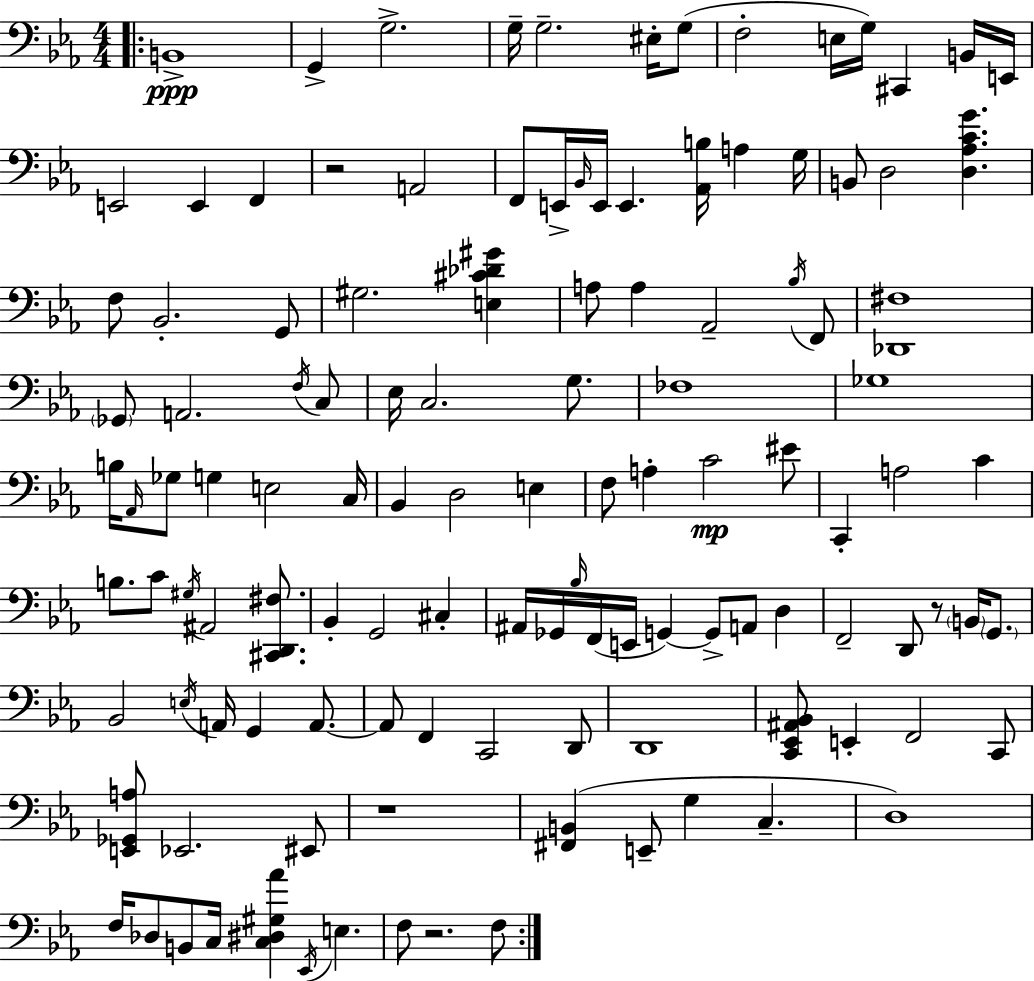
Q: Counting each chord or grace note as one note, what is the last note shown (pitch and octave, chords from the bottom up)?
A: F3